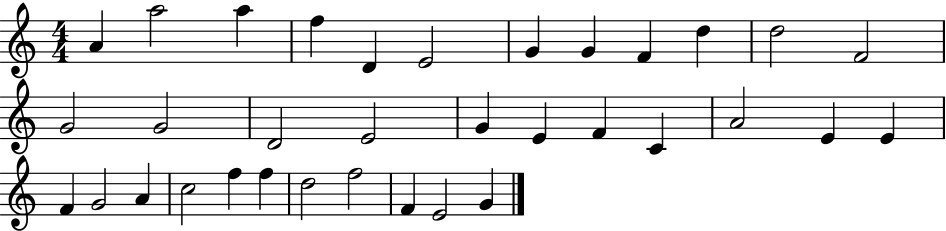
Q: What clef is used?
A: treble